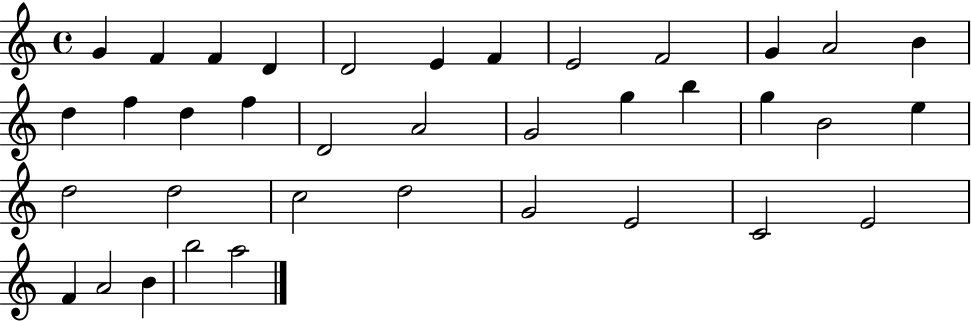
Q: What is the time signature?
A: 4/4